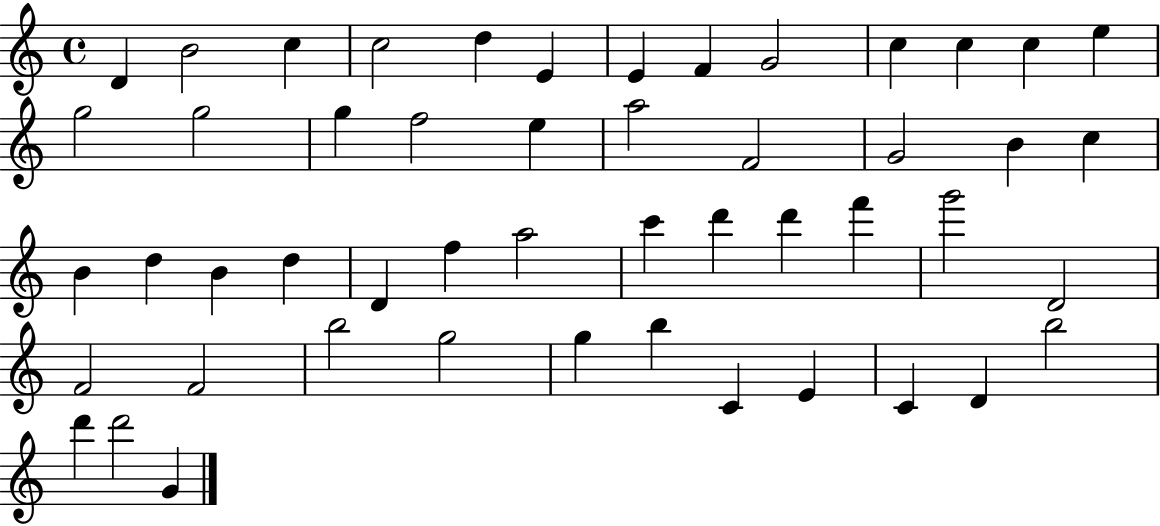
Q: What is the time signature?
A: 4/4